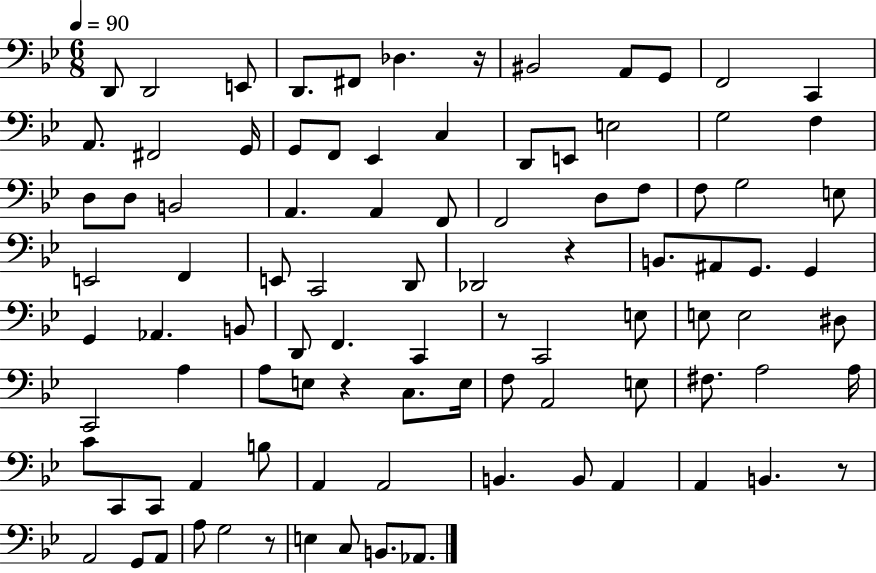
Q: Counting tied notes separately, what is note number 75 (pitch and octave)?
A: A2